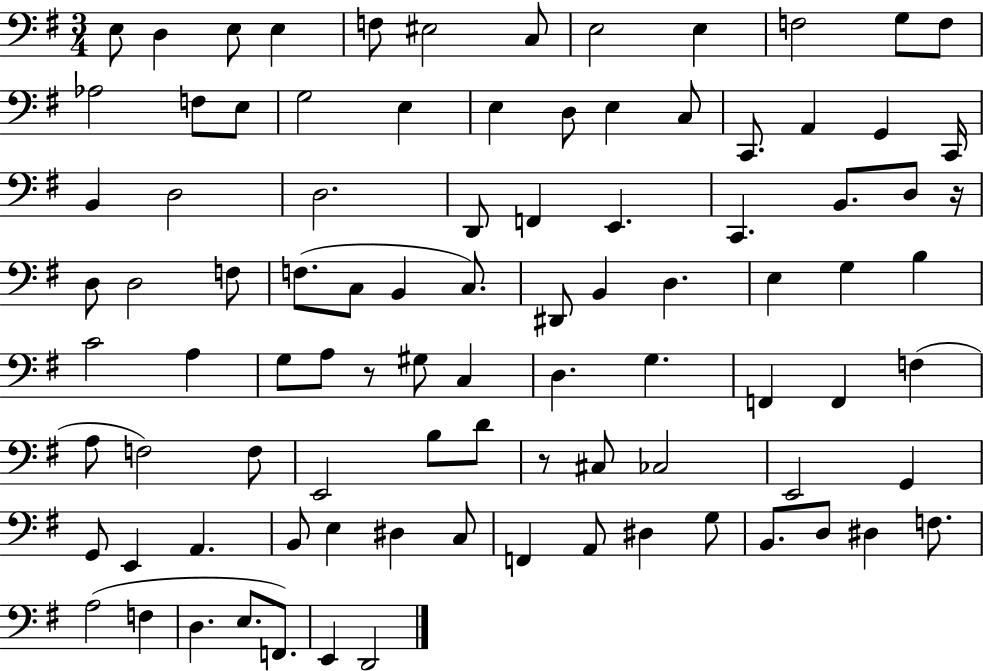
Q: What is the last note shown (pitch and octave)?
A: D2